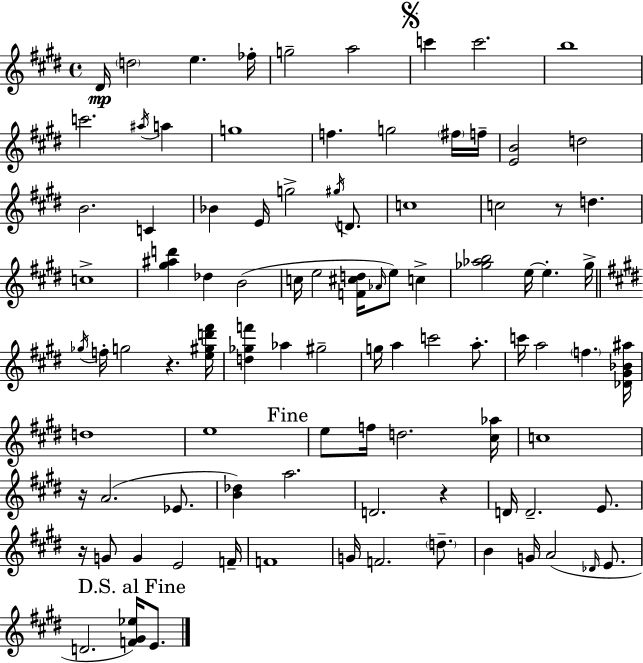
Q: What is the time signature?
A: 4/4